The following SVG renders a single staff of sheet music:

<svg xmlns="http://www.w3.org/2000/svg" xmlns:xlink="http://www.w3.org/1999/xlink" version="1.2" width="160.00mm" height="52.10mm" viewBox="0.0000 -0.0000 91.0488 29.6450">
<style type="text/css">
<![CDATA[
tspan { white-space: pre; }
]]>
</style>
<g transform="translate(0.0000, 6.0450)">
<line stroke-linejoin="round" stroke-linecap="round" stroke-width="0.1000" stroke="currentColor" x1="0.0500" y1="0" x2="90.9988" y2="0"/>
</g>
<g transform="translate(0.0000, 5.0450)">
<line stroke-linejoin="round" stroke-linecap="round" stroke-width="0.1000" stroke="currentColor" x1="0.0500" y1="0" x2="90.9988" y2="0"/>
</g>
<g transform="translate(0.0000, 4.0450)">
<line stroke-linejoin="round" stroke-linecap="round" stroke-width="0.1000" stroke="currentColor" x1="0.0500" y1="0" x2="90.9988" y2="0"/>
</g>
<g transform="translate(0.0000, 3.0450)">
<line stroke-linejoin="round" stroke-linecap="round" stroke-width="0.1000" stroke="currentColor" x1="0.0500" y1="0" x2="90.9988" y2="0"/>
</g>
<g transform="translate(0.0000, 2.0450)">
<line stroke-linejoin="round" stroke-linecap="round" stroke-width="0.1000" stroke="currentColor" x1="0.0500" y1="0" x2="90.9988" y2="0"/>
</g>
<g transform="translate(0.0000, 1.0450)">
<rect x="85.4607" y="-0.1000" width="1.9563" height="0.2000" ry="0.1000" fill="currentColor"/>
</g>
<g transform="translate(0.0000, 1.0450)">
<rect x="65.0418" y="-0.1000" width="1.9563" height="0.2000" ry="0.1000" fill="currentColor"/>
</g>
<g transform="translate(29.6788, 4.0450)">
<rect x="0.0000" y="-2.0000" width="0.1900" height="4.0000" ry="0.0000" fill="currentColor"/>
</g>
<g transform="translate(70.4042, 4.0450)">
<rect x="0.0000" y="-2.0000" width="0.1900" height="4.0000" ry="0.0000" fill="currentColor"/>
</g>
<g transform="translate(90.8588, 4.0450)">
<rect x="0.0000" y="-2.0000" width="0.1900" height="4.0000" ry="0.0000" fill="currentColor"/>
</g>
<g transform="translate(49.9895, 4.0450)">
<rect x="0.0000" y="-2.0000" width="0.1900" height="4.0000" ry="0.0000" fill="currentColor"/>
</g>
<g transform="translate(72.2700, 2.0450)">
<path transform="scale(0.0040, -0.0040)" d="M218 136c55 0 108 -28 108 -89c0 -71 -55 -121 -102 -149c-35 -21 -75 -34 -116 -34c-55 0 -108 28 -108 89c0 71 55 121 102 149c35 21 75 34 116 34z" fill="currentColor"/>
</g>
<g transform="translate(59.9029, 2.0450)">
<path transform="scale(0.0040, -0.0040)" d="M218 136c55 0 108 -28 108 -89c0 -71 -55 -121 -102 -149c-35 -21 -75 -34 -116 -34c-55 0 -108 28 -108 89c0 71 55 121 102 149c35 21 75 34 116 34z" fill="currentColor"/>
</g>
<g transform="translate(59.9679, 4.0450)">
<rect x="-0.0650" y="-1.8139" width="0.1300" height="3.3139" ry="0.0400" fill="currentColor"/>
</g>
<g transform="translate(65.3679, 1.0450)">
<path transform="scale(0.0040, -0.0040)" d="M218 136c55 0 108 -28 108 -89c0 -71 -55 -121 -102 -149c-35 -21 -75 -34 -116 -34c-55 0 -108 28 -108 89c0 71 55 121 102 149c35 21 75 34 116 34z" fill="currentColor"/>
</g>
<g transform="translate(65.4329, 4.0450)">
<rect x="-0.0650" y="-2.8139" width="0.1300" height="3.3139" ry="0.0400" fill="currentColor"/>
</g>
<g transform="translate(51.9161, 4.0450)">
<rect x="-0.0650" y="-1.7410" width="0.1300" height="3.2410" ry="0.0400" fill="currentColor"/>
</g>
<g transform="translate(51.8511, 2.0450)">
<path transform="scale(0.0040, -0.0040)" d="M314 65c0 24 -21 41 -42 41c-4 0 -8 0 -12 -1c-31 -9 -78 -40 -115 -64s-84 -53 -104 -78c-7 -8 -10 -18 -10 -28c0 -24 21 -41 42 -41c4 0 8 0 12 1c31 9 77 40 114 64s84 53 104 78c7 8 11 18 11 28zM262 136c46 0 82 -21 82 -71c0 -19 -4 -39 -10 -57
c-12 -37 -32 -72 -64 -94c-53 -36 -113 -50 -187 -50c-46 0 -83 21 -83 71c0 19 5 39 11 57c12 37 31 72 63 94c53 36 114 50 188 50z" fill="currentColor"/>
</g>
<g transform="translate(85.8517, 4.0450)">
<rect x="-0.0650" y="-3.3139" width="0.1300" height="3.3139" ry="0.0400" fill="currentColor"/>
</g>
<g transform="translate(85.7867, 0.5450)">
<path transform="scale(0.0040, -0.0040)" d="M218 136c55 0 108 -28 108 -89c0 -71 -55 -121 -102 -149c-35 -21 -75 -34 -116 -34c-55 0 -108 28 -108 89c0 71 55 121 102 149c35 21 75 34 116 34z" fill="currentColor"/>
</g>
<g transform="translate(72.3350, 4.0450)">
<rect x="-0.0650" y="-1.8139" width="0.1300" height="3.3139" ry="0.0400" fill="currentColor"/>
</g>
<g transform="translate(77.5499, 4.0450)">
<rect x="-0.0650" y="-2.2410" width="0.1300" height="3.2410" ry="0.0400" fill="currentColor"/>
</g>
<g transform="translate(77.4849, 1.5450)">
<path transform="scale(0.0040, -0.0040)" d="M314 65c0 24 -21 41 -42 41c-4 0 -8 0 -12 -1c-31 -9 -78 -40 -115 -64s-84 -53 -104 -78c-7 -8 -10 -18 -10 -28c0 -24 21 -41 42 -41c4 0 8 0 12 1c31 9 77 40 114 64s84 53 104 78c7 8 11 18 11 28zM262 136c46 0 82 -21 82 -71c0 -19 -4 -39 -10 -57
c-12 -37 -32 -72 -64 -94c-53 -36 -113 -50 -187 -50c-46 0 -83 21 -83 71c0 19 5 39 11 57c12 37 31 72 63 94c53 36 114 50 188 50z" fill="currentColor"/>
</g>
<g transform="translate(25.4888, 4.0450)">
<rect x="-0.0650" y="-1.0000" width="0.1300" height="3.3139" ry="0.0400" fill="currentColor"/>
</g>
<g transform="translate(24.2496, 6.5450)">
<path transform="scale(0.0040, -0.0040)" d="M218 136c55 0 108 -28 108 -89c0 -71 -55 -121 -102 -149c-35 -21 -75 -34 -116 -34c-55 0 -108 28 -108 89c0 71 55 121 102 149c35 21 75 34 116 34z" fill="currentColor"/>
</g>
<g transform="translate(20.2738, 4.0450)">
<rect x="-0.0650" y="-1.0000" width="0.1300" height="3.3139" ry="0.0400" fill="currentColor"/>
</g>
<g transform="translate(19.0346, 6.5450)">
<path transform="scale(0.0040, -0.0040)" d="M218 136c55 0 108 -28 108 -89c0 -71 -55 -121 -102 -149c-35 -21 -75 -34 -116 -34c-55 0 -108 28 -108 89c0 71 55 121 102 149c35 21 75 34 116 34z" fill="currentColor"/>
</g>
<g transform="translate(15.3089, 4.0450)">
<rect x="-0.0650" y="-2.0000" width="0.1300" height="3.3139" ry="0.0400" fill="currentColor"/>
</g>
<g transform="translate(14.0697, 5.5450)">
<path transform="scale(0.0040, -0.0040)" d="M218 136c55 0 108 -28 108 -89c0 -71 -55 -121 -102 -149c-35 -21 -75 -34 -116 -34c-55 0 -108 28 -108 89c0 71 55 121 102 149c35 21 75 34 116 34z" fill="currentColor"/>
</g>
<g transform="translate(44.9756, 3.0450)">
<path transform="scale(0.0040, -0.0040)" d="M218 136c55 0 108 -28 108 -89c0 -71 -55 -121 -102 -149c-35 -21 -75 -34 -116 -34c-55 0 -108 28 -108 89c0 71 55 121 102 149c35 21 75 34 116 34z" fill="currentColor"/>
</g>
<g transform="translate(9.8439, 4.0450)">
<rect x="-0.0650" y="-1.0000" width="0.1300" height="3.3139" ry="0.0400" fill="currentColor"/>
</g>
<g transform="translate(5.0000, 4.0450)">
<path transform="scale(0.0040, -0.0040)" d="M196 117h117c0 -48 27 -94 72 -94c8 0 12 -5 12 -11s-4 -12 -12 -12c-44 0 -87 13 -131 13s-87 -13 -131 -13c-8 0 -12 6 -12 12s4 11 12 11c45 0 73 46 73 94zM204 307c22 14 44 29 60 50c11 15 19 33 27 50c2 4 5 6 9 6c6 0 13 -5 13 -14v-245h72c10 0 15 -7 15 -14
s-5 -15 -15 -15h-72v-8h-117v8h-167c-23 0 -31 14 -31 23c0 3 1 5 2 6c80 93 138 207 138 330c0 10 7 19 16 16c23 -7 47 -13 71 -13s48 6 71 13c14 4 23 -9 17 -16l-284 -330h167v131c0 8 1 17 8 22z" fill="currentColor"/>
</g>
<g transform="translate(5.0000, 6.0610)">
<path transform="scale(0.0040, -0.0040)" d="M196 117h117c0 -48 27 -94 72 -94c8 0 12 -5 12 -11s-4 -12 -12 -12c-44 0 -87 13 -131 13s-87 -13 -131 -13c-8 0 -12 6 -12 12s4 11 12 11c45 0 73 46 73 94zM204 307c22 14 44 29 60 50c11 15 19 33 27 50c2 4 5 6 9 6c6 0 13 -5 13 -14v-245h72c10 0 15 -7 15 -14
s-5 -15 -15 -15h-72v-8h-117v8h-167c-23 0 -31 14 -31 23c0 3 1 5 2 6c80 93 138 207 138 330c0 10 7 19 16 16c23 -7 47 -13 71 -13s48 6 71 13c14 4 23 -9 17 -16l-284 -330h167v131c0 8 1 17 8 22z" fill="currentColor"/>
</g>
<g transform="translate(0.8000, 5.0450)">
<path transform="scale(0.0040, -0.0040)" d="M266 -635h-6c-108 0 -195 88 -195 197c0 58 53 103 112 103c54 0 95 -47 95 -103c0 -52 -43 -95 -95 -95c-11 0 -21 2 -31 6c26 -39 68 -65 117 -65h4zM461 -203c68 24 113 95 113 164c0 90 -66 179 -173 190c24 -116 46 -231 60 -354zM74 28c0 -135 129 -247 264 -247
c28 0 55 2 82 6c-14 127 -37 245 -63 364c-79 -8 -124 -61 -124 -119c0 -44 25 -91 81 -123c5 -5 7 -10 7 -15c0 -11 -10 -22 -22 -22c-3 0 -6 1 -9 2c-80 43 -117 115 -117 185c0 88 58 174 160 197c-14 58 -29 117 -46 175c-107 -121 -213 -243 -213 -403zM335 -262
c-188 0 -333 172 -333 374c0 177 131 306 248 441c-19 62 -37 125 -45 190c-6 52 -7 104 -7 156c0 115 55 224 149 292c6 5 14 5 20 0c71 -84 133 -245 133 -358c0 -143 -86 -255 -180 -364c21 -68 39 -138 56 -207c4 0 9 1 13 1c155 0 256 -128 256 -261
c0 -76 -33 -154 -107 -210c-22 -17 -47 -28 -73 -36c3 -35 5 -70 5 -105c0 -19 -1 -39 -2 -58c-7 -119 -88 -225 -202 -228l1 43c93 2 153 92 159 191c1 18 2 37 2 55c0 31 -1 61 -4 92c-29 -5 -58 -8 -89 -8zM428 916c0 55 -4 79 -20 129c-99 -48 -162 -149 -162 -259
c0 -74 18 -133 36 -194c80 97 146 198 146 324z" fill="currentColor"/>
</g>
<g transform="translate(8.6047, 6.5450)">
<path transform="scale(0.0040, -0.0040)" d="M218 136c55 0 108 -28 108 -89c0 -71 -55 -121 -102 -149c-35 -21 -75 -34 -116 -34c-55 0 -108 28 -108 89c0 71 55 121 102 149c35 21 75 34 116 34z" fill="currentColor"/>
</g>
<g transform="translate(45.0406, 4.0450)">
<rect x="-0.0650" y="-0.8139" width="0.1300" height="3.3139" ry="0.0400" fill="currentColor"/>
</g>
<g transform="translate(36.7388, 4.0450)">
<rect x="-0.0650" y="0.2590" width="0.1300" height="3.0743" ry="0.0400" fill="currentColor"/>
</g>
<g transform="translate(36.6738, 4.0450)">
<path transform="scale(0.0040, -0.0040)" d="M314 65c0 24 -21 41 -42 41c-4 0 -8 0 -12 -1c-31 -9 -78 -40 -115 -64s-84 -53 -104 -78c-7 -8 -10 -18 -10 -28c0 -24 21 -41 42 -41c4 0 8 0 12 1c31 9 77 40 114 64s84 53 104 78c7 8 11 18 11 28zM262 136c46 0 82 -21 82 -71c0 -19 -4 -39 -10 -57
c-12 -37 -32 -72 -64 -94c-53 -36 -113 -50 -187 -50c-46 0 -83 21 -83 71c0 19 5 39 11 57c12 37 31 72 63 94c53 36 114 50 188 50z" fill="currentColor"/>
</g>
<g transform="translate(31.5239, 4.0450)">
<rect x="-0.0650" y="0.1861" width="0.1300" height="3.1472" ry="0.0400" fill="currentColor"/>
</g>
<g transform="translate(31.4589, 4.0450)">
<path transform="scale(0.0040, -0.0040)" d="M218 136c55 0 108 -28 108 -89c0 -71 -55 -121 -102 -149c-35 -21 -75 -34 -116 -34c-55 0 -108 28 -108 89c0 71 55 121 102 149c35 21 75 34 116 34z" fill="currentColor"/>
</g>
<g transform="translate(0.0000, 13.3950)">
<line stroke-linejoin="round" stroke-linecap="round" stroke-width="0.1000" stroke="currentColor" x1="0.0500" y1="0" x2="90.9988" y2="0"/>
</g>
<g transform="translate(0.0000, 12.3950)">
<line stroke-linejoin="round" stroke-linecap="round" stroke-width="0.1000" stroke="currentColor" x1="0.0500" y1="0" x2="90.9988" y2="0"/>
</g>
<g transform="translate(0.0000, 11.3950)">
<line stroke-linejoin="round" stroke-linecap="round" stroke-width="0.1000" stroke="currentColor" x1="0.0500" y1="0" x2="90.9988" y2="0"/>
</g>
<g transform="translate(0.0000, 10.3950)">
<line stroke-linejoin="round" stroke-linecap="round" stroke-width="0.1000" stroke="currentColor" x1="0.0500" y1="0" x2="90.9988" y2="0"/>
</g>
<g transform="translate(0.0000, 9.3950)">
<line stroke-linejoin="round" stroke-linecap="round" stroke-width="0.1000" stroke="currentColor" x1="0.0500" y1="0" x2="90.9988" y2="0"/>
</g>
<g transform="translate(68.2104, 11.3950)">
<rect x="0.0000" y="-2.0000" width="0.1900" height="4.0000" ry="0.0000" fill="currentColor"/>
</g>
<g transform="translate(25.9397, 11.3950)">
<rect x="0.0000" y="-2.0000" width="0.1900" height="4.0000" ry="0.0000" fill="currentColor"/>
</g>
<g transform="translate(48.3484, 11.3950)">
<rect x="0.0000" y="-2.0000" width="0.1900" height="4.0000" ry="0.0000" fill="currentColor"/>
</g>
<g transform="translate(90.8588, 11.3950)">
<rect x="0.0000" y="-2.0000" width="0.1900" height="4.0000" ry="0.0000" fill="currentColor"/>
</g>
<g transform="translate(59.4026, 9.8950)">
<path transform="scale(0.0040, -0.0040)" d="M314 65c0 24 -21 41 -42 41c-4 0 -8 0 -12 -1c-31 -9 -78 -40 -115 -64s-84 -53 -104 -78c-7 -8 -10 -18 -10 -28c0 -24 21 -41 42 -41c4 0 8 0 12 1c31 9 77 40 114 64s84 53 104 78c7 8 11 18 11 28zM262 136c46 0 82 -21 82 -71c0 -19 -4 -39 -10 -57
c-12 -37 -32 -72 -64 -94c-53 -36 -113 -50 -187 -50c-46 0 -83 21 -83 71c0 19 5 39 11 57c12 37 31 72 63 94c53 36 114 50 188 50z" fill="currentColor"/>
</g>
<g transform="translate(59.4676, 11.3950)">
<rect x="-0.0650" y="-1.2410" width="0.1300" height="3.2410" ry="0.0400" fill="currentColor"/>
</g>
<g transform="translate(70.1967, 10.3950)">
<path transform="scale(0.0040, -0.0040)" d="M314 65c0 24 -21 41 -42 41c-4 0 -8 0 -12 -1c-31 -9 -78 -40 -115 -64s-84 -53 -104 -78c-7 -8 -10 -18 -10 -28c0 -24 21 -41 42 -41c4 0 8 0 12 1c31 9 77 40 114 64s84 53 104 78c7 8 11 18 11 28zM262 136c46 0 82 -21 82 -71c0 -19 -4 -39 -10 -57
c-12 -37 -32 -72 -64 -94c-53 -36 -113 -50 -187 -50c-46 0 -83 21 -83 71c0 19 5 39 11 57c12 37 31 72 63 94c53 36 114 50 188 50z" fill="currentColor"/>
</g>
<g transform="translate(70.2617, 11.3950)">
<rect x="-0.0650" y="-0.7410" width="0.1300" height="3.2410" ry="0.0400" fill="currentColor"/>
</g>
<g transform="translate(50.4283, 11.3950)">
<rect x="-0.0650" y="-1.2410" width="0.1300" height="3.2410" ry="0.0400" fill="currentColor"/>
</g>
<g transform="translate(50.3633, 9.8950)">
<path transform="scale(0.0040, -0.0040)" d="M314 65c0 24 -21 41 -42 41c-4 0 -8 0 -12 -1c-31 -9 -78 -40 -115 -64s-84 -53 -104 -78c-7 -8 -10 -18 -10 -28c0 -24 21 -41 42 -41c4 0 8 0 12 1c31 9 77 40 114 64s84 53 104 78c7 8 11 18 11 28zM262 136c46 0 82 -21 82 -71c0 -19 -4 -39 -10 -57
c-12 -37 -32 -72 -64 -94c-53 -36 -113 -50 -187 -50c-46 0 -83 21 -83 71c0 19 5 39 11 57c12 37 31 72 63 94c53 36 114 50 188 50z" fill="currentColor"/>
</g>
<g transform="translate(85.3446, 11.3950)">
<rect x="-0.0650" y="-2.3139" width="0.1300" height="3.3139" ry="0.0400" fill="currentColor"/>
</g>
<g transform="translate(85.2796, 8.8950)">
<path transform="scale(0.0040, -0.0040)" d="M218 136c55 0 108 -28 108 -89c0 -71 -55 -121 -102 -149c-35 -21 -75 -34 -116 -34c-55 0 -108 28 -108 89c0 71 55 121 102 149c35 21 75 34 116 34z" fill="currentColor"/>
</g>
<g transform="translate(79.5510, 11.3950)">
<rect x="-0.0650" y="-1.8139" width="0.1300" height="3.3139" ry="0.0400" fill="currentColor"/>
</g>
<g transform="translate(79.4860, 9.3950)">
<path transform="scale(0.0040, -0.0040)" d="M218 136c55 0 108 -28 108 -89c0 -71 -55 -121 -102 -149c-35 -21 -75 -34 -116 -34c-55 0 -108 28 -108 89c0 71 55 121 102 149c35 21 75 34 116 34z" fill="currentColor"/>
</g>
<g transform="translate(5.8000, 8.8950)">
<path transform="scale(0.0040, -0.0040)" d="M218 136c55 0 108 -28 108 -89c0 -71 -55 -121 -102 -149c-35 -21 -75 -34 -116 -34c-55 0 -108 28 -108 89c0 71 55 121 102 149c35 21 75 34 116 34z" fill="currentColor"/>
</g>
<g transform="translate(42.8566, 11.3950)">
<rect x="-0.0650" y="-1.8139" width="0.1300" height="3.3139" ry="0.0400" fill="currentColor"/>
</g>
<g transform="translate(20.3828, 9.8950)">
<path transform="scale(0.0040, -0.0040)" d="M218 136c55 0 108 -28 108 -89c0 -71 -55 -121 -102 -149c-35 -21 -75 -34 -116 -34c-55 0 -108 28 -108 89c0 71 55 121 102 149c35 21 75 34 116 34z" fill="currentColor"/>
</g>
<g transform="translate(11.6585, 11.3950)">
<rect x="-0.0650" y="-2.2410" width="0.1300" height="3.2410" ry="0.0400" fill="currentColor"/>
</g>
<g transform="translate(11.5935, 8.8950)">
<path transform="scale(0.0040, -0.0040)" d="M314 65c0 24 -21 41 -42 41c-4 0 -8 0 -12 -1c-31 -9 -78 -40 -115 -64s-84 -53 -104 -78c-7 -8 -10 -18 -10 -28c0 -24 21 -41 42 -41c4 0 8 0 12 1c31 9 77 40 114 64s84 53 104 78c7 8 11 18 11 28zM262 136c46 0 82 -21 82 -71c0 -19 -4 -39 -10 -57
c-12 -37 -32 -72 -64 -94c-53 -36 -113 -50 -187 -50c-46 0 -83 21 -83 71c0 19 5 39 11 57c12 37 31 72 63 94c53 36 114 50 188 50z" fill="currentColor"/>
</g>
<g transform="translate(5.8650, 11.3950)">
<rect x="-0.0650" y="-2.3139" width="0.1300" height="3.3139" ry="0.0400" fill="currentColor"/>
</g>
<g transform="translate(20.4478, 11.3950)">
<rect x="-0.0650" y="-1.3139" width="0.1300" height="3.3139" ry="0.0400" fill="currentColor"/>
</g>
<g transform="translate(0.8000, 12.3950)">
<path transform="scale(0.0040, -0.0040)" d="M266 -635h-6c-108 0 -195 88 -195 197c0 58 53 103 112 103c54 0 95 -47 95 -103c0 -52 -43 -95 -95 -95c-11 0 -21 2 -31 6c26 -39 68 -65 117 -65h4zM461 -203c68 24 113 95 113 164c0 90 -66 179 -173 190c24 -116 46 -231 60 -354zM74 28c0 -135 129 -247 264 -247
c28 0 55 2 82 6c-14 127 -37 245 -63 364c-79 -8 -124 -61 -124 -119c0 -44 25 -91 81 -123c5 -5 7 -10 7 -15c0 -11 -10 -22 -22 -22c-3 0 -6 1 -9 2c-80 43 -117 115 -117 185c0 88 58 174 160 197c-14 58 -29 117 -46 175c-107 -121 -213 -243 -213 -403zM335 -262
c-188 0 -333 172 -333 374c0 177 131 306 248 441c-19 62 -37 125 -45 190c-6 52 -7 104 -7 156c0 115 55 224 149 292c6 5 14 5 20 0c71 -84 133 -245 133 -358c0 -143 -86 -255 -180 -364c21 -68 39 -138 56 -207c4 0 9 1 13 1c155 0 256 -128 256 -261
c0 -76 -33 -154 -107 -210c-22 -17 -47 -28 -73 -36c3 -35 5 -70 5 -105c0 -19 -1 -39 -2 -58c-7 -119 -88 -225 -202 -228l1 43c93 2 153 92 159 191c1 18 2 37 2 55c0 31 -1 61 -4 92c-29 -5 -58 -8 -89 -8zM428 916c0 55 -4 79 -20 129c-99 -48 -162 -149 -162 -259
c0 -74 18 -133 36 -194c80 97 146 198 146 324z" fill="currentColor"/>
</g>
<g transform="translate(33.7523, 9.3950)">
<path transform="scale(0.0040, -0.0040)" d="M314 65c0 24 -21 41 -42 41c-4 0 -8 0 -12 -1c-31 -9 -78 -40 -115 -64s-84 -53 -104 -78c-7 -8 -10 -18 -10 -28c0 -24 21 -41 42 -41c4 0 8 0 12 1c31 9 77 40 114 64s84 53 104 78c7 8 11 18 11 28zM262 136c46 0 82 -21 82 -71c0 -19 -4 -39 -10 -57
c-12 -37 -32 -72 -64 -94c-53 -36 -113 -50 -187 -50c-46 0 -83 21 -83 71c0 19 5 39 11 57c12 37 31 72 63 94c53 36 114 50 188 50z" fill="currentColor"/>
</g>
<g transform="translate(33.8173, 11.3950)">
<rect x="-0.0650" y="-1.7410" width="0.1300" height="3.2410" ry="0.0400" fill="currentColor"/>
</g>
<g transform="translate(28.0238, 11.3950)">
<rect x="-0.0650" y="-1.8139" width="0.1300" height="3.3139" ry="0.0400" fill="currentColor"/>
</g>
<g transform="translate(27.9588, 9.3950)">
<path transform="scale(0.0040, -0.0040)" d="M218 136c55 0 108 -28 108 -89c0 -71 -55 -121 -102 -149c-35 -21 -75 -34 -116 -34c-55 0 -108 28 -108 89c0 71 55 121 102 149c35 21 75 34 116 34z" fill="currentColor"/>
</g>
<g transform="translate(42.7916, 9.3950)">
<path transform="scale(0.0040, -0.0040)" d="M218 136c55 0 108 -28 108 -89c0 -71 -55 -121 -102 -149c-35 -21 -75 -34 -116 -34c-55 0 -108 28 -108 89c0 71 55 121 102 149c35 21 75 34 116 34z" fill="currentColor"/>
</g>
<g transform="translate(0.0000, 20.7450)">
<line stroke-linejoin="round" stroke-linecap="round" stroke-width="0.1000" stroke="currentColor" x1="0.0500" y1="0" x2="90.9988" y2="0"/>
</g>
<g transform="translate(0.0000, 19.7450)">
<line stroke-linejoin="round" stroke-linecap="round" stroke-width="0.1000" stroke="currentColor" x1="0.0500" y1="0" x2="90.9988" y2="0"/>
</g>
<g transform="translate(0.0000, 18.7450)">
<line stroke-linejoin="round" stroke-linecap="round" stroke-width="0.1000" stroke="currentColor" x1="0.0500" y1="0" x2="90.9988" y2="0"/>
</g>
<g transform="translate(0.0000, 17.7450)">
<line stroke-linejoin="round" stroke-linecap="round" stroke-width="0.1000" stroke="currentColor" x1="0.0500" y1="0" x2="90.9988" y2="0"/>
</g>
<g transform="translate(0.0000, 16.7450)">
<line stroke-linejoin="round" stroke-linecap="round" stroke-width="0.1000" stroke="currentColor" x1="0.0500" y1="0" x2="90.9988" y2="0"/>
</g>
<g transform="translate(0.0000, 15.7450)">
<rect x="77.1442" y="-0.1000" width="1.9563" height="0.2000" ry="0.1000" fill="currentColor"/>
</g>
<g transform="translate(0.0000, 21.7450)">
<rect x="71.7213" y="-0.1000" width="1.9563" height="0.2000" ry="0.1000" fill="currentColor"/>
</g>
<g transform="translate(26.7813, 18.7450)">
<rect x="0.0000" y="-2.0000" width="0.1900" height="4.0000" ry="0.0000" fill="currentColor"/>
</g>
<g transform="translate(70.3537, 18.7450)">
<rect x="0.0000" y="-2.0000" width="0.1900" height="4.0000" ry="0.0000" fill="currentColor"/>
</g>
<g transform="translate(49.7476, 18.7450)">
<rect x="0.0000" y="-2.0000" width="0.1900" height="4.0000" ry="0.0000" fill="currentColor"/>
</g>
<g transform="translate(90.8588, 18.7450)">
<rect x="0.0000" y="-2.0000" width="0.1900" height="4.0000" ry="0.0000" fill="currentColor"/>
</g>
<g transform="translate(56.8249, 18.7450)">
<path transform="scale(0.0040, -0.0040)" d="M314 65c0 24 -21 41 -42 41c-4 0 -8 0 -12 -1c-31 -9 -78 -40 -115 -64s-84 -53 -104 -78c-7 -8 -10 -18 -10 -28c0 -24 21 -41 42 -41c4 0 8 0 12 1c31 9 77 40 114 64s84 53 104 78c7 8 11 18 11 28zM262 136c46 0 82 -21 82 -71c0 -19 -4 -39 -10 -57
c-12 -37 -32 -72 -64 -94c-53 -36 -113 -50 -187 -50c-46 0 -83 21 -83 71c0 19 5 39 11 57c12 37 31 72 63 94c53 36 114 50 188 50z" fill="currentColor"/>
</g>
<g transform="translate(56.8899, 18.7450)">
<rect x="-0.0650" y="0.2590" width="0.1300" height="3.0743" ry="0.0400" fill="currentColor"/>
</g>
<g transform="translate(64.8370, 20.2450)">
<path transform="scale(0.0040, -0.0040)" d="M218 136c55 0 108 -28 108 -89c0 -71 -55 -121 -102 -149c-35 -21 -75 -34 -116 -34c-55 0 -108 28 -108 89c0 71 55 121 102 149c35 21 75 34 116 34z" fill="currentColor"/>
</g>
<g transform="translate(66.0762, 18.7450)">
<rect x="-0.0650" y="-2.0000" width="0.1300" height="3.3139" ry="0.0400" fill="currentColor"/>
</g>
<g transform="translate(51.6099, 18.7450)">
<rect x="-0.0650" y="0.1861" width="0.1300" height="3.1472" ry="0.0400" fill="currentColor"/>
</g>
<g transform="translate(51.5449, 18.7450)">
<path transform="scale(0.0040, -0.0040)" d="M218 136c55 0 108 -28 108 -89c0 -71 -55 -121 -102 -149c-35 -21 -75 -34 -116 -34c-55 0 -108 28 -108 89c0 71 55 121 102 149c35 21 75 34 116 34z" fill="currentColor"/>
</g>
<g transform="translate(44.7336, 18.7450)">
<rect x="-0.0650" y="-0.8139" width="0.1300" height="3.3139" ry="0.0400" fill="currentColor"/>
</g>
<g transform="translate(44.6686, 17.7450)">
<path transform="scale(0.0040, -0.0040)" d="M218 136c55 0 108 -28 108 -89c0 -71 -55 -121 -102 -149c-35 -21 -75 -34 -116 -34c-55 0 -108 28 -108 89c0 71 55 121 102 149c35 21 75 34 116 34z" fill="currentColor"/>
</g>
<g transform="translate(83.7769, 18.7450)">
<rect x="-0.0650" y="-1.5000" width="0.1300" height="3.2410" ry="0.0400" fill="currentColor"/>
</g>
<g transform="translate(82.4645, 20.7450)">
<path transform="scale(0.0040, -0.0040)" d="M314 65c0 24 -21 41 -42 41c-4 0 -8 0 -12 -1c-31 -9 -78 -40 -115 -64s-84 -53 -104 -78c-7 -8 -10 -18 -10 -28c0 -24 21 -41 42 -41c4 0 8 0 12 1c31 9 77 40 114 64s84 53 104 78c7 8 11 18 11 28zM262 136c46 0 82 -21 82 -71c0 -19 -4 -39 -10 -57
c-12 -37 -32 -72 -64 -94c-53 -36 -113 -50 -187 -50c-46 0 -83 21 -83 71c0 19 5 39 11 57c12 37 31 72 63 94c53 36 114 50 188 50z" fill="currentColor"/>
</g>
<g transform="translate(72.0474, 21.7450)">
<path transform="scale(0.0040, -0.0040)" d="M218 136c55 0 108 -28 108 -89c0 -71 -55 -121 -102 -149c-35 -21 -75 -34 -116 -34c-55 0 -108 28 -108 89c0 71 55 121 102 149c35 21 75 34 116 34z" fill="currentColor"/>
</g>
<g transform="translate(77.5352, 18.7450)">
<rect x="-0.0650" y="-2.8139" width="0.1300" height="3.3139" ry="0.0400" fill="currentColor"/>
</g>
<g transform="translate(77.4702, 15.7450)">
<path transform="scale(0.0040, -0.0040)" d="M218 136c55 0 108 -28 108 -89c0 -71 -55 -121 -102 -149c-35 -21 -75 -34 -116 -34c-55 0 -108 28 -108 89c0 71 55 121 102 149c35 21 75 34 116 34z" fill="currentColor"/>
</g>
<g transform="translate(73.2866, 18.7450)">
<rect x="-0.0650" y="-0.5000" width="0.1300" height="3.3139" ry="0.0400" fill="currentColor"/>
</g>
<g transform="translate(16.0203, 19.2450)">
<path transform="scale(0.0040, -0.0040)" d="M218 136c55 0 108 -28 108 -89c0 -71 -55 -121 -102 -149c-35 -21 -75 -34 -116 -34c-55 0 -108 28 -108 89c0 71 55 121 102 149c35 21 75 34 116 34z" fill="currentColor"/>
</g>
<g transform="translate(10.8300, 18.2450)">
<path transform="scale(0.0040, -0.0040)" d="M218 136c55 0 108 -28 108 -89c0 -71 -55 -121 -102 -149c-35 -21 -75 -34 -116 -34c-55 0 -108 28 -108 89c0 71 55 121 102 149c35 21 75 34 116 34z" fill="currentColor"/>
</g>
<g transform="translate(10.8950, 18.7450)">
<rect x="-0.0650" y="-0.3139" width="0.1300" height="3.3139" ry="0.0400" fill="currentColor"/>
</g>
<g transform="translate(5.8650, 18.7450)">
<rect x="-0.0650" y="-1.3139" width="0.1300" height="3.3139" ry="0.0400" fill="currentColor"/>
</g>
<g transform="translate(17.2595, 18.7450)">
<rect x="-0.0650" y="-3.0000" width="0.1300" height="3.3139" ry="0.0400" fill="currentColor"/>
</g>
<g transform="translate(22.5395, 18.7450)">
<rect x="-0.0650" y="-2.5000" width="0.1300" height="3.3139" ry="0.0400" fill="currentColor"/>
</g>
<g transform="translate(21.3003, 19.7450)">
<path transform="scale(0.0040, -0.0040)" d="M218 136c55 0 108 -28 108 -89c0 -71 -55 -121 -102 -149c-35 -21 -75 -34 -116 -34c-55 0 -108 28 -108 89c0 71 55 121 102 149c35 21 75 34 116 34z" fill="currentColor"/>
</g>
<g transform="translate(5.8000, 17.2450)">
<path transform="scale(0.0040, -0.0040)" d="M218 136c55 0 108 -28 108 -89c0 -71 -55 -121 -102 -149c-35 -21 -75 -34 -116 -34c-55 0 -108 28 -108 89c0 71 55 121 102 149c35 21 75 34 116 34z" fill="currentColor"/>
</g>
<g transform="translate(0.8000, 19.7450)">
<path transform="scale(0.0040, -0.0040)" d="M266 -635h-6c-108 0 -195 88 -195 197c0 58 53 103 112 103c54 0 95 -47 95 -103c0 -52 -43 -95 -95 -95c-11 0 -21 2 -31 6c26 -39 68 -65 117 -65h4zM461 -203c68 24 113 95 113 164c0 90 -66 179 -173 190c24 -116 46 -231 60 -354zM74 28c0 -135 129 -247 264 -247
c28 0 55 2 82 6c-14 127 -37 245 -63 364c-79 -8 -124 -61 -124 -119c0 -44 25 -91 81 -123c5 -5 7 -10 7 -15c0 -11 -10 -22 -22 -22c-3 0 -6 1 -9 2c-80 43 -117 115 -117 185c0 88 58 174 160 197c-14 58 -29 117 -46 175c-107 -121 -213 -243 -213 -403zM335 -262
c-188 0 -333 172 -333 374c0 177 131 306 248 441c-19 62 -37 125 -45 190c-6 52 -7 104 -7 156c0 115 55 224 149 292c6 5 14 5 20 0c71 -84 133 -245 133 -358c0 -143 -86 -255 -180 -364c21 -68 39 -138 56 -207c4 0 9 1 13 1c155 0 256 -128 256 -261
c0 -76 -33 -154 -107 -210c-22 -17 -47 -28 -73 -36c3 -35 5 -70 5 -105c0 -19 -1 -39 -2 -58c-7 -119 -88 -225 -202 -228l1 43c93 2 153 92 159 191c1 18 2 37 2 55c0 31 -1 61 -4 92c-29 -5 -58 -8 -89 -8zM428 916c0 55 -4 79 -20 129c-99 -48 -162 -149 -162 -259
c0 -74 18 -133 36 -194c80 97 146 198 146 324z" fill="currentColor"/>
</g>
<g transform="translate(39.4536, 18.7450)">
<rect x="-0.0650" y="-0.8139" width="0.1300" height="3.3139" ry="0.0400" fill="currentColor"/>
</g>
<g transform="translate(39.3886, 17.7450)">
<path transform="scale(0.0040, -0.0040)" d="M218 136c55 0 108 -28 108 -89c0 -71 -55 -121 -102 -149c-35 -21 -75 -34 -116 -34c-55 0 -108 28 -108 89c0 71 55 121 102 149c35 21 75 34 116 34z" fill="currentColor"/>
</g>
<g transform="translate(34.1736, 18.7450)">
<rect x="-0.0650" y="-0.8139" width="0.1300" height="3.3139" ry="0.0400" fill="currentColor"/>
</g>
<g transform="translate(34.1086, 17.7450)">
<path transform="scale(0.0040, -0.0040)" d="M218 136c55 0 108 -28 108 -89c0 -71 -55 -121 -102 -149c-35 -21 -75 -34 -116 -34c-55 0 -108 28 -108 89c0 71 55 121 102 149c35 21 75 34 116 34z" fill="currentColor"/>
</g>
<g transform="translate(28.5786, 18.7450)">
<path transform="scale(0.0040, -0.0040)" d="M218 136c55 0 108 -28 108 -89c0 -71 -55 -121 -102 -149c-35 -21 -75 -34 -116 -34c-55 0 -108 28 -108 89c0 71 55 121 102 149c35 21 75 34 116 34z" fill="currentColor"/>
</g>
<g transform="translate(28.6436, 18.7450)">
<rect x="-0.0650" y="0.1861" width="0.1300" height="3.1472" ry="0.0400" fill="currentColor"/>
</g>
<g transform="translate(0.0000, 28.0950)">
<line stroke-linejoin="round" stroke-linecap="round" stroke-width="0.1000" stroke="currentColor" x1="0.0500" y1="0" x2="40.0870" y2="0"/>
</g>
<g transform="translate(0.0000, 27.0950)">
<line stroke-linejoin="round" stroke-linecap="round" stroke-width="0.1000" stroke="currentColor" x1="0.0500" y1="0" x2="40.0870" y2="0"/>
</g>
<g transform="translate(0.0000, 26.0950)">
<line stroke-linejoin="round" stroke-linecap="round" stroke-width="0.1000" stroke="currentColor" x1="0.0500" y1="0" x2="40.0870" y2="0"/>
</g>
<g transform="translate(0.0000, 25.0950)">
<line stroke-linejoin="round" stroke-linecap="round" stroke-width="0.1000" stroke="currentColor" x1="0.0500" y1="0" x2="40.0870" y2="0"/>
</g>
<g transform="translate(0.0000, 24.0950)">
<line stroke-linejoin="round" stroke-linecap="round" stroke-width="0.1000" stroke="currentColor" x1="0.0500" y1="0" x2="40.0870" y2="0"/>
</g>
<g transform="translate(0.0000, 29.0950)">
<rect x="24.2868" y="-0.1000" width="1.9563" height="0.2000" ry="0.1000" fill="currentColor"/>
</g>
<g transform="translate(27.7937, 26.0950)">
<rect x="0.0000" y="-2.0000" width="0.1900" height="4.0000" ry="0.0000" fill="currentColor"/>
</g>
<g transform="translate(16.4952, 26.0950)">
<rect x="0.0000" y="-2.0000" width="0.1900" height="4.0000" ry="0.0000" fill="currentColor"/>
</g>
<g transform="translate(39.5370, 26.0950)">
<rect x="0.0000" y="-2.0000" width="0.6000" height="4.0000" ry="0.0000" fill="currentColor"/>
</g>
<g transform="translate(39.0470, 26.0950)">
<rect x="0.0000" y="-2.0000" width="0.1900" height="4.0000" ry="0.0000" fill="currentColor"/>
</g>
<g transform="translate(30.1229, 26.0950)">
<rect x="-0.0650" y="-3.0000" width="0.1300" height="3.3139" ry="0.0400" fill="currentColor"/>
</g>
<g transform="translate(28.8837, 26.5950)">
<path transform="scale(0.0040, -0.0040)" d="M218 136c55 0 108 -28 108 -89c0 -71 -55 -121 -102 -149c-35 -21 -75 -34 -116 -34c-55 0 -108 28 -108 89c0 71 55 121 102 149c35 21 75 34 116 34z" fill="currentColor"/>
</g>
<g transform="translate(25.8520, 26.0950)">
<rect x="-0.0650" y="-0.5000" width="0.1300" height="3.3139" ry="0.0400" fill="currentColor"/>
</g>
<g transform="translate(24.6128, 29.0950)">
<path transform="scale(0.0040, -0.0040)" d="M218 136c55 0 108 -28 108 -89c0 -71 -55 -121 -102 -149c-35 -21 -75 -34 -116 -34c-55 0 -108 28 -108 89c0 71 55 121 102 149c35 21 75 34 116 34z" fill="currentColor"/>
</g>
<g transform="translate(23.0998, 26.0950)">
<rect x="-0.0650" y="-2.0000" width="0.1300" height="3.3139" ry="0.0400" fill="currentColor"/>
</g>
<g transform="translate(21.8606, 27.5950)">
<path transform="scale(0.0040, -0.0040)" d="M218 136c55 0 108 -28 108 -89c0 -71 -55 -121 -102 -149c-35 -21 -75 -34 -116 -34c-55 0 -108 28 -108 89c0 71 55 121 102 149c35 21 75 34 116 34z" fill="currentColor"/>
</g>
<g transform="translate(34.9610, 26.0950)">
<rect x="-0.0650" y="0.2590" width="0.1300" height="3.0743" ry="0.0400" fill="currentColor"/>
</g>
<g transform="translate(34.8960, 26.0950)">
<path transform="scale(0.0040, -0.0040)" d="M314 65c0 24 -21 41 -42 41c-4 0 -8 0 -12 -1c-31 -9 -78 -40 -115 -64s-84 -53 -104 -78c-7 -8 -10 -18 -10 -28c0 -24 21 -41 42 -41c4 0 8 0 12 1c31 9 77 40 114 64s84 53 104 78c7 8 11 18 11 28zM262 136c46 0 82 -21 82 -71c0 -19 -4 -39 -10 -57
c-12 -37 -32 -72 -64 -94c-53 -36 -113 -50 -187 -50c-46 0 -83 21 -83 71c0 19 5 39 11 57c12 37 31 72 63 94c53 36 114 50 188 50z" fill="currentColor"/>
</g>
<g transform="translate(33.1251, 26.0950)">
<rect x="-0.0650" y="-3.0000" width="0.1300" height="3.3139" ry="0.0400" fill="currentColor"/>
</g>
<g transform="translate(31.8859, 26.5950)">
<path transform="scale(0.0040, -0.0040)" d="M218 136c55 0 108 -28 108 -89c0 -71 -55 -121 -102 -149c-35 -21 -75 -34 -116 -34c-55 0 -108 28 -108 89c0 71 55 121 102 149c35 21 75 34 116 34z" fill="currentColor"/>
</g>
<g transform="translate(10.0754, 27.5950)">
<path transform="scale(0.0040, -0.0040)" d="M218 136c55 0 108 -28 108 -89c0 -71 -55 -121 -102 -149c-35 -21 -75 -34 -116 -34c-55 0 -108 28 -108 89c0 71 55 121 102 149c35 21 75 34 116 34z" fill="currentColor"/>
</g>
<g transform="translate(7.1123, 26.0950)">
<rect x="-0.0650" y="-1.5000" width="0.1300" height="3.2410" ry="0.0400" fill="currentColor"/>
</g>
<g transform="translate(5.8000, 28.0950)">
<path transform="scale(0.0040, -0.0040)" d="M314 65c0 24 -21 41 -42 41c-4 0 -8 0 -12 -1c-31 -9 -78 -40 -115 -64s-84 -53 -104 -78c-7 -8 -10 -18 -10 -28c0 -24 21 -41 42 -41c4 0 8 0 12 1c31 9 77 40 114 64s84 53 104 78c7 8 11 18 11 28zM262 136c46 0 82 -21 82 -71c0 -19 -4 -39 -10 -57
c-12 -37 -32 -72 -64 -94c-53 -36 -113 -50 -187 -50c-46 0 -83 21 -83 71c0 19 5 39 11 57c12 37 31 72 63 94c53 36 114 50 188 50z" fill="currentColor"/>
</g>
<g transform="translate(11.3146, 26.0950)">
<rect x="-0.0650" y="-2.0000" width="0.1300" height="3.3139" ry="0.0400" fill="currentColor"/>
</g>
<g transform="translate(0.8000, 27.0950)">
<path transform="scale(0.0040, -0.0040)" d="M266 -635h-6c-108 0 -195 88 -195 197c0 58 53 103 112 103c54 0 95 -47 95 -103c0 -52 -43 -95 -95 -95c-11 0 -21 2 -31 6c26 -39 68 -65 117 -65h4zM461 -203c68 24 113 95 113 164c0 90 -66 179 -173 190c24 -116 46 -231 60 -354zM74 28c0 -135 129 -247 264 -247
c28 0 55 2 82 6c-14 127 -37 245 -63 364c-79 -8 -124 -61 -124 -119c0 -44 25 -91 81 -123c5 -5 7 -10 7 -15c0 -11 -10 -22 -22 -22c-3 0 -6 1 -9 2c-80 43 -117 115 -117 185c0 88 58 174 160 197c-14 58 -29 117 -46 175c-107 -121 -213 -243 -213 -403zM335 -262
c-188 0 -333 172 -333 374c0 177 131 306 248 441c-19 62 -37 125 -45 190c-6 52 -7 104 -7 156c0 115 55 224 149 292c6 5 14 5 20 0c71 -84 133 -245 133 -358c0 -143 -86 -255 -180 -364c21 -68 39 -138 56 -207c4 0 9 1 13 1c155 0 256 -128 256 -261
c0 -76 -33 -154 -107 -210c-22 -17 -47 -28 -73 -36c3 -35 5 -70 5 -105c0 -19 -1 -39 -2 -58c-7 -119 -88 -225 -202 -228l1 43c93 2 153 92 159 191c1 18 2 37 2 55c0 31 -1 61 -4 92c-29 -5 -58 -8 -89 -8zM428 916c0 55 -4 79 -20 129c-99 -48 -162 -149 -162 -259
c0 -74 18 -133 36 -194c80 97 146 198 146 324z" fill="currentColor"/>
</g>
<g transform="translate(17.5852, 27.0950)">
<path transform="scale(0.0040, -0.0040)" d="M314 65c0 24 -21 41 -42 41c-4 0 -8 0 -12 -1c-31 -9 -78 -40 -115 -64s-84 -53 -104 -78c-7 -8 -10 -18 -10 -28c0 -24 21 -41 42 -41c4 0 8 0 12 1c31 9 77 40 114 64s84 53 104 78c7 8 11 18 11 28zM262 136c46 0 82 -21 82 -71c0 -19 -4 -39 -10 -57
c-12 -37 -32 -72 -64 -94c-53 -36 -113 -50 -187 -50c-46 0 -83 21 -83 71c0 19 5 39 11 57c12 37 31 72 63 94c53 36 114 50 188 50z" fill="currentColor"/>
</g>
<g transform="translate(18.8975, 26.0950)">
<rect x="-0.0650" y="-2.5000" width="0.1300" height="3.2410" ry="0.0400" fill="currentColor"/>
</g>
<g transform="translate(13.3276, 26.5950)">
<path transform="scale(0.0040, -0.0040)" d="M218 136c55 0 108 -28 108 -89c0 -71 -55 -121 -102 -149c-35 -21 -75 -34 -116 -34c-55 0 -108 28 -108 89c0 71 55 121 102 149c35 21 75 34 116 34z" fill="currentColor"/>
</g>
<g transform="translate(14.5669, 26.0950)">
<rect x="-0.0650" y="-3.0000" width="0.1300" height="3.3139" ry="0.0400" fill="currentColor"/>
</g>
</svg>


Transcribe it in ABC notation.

X:1
T:
M:4/4
L:1/8
K:C
D2 F2 D2 D2 | B2 B4 d2 | f4 f2 a2 | f2 g4 b2 |
g2 g4 e2 | f2 f4 f2 | e4 e4 | d4 f2 g2 |
e2 c2 A2 G2 | B2 d2 d2 d2 | B2 B4 F2 | C2 a2 E4 |
E4 F2 A2 | G4 F2 C2 | A2 A2 B4 |]